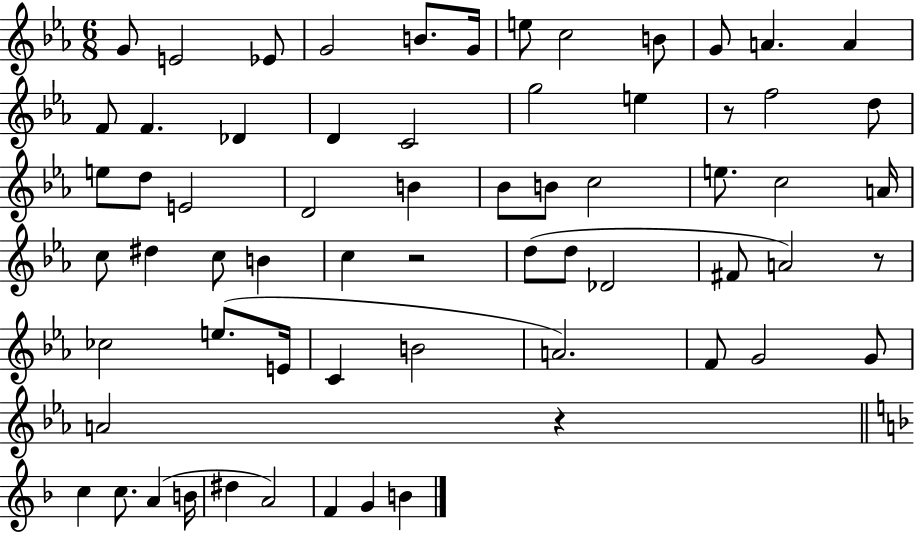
G4/e E4/h Eb4/e G4/h B4/e. G4/s E5/e C5/h B4/e G4/e A4/q. A4/q F4/e F4/q. Db4/q D4/q C4/h G5/h E5/q R/e F5/h D5/e E5/e D5/e E4/h D4/h B4/q Bb4/e B4/e C5/h E5/e. C5/h A4/s C5/e D#5/q C5/e B4/q C5/q R/h D5/e D5/e Db4/h F#4/e A4/h R/e Cb5/h E5/e. E4/s C4/q B4/h A4/h. F4/e G4/h G4/e A4/h R/q C5/q C5/e. A4/q B4/s D#5/q A4/h F4/q G4/q B4/q